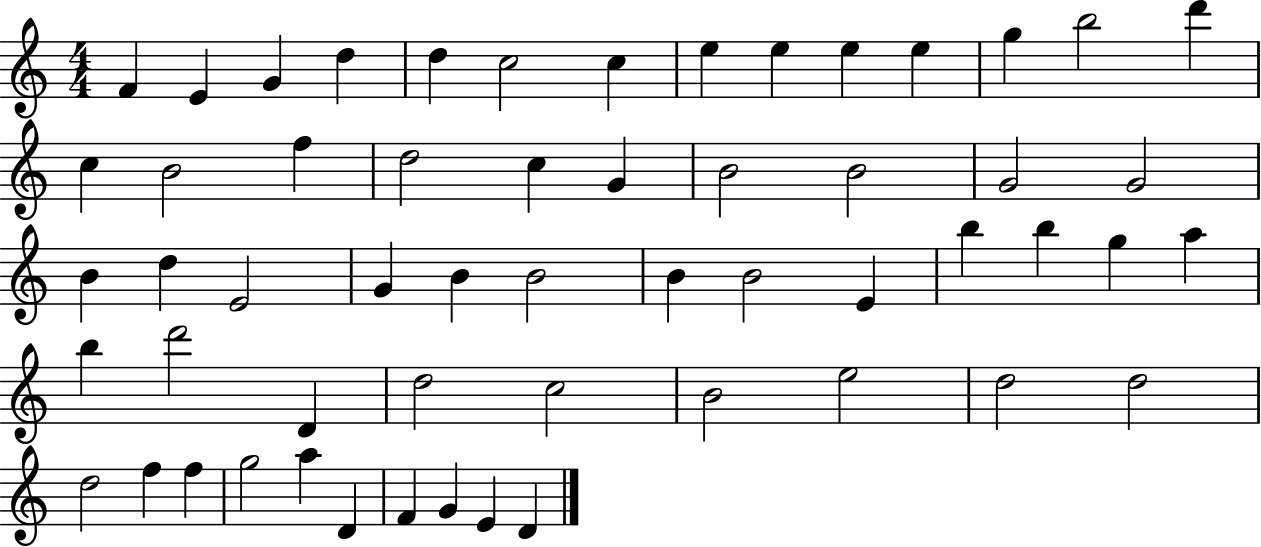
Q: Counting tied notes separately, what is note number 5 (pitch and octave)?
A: D5